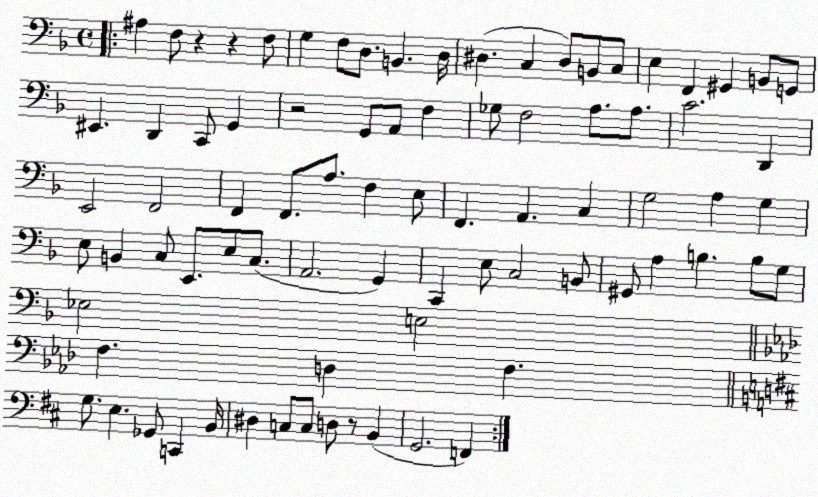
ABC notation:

X:1
T:
M:C
L:1/8
K:F clef=bass
|: ^A,2 F, z2 z2 F, | G,2 F, D,3/2 =B,,3 D,/2 | (^D,3 C,2 ^D,) =B,, C, | E,2 F,,2 ^G,,2 =B,, =G,, |
^E,,3 D,,2 C,, G,,2 | z4 G,, A,, F,2 | _G, F,4 A,3/2 A,3/2 | C6 D,,2 |
E,,4 F,,4 | F,,2 F,,3/2 A,3/2 F,2 E, | F,,3 A,,3 C,2 | G,4 A,2 G,2 |
E, =B,,2 C, E,,3/2 E, (C,3/2 | A,,6 G,,2) | C,,2 E, C,4 =B,, | ^G,, A,2 =B,3 =B, =G, |
_E,4 =E,4 ||
K:Fm clef=bass
F,3 =D,2 F,3 ||
K:D clef=bass
G,3/2 E,3 _G,, =C,,2 B,,/2 | ^D,2 =C, =C, =D, z (B,,2 | G,,6 =F,,2) :|